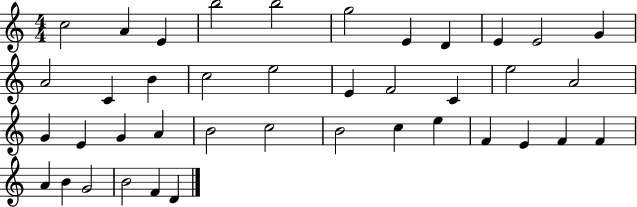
{
  \clef treble
  \numericTimeSignature
  \time 4/4
  \key c \major
  c''2 a'4 e'4 | b''2 b''2 | g''2 e'4 d'4 | e'4 e'2 g'4 | \break a'2 c'4 b'4 | c''2 e''2 | e'4 f'2 c'4 | e''2 a'2 | \break g'4 e'4 g'4 a'4 | b'2 c''2 | b'2 c''4 e''4 | f'4 e'4 f'4 f'4 | \break a'4 b'4 g'2 | b'2 f'4 d'4 | \bar "|."
}